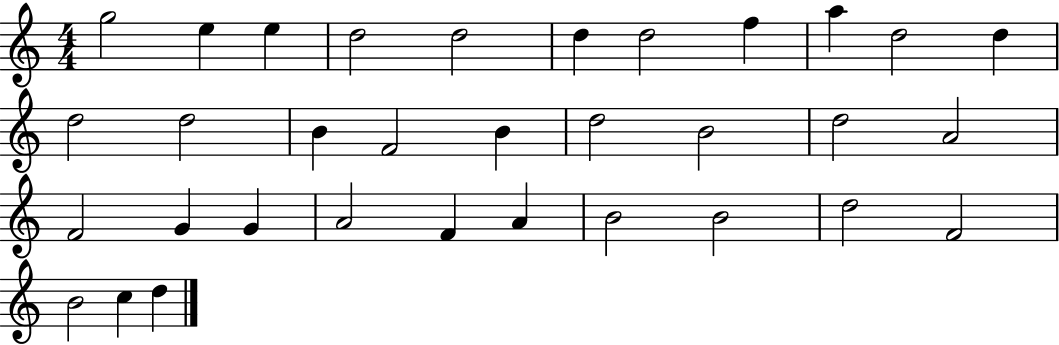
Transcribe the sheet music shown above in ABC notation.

X:1
T:
M:4/4
L:1/8
K:C
g4 e2 e2 | d4 d4 | d2 d4 f2 | a2 d4 d2 |
d4 d4 | B2 F4 B2 | d4 B4 | d4 A4 |
F4 G2 G2 | A4 F2 A2 | B4 B4 | d4 F4 |
B4 c2 d2 |]